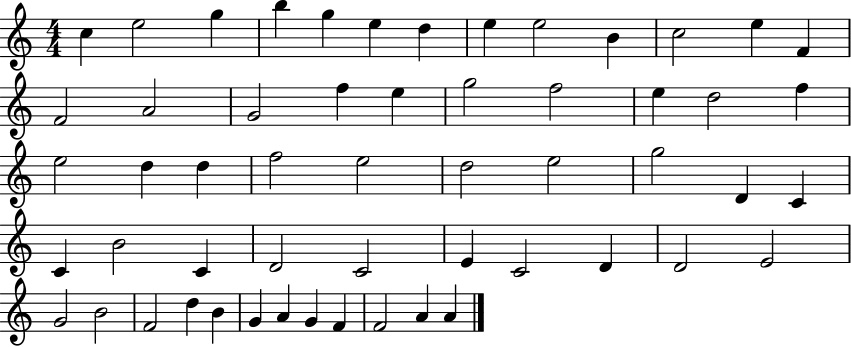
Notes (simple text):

C5/q E5/h G5/q B5/q G5/q E5/q D5/q E5/q E5/h B4/q C5/h E5/q F4/q F4/h A4/h G4/h F5/q E5/q G5/h F5/h E5/q D5/h F5/q E5/h D5/q D5/q F5/h E5/h D5/h E5/h G5/h D4/q C4/q C4/q B4/h C4/q D4/h C4/h E4/q C4/h D4/q D4/h E4/h G4/h B4/h F4/h D5/q B4/q G4/q A4/q G4/q F4/q F4/h A4/q A4/q